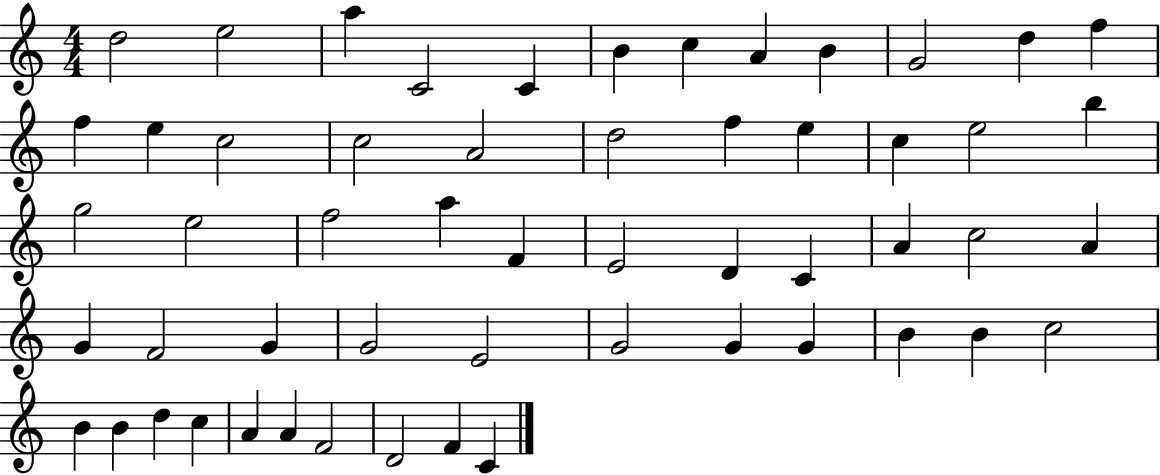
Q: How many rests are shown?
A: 0